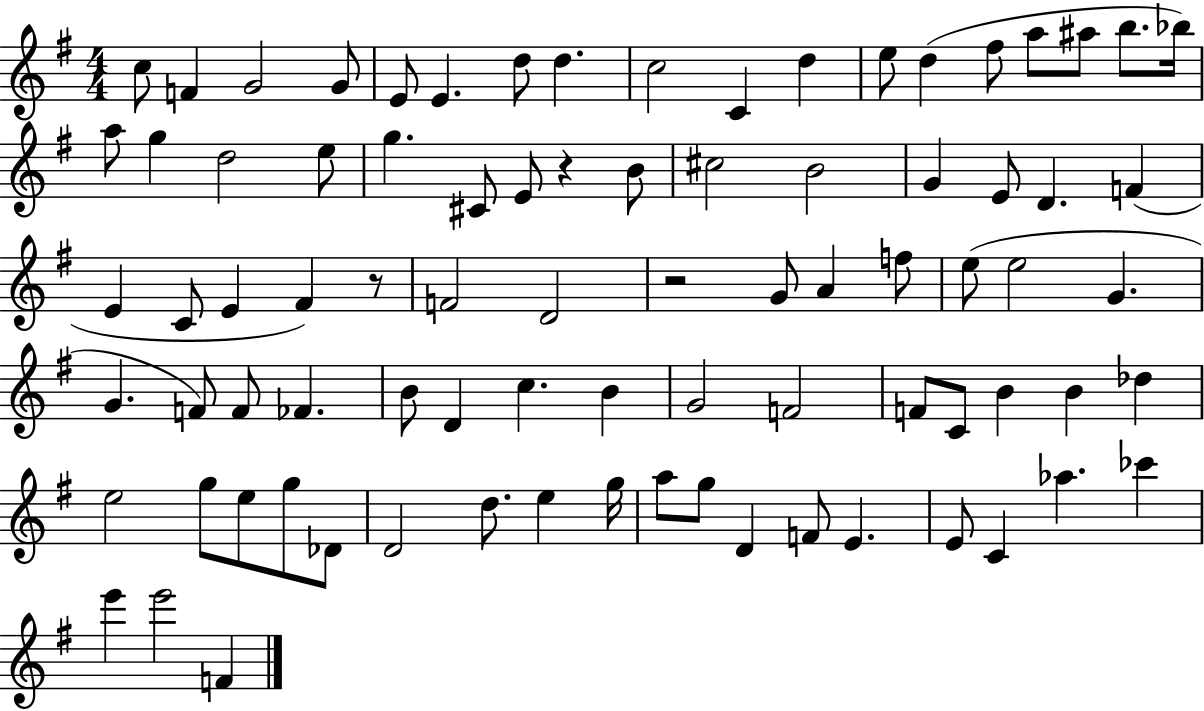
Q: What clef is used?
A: treble